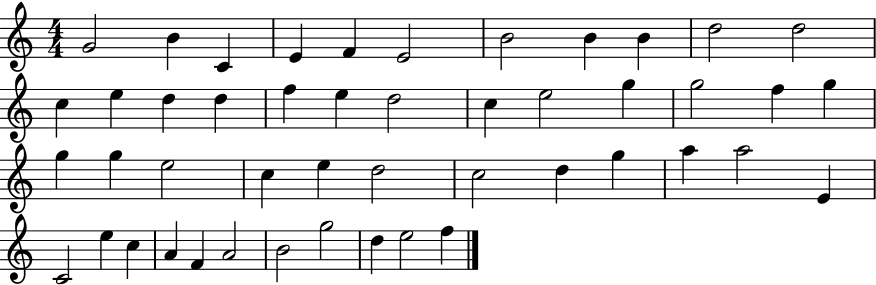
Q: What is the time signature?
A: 4/4